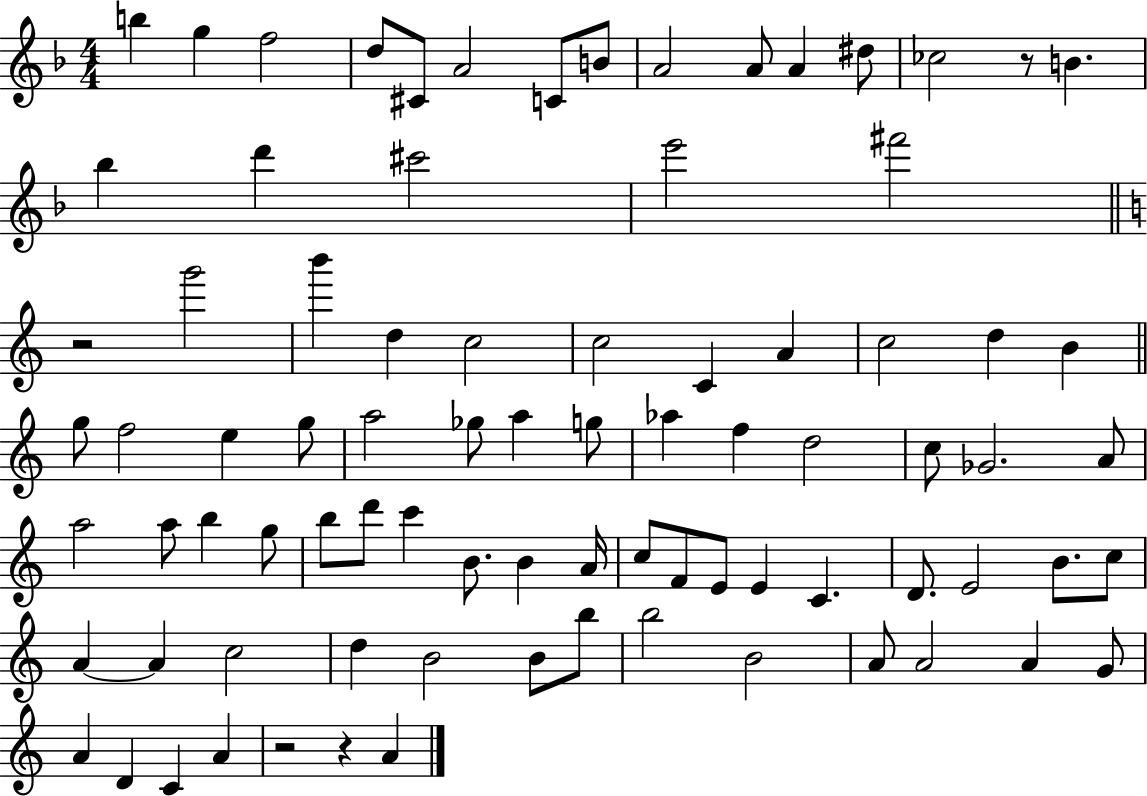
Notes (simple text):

B5/q G5/q F5/h D5/e C#4/e A4/h C4/e B4/e A4/h A4/e A4/q D#5/e Cb5/h R/e B4/q. Bb5/q D6/q C#6/h E6/h F#6/h R/h G6/h B6/q D5/q C5/h C5/h C4/q A4/q C5/h D5/q B4/q G5/e F5/h E5/q G5/e A5/h Gb5/e A5/q G5/e Ab5/q F5/q D5/h C5/e Gb4/h. A4/e A5/h A5/e B5/q G5/e B5/e D6/e C6/q B4/e. B4/q A4/s C5/e F4/e E4/e E4/q C4/q. D4/e. E4/h B4/e. C5/e A4/q A4/q C5/h D5/q B4/h B4/e B5/e B5/h B4/h A4/e A4/h A4/q G4/e A4/q D4/q C4/q A4/q R/h R/q A4/q